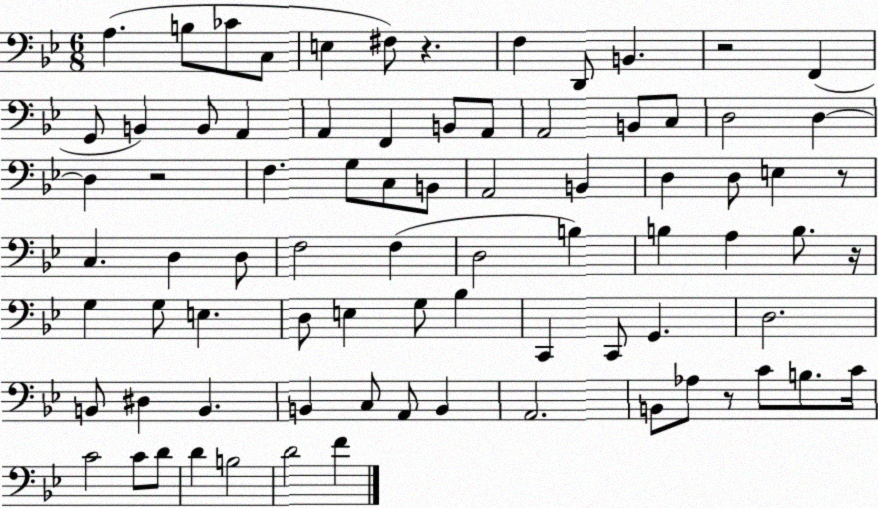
X:1
T:
M:6/8
L:1/8
K:Bb clef=bass
(A,3 =B, _C =C, | =E,2 ^F,) z3 | F,2 D,, =B,,3 | z4 (F,,2 |
G,, =B,,2) =B,, A,,2 | A,,2 F,,2 =B,, A,, | A,,4 =B,, C, | D,4 D,2- |
D,2 z4 | F,3 G, C, =B,, | A,,4 =B,,2 | D,2 D, =E,2 z |
C,3 D,2 D, | F,4 (F,2 | D,4 =B,2) | =B,2 A,2 =B,3/2 z/2 |
G,2 G, =E,3 | D, =E,2 G, B,2 | C,,2 C,, G,,3 | D,6 |
=B,, ^D,2 =B,,3 | =B,,2 C, A,, =B,,2 | A,,6 | =B,, _A, z C =B,3/2 C/2 |
C4 C D | D2 =B,4 | D4 F2 |]